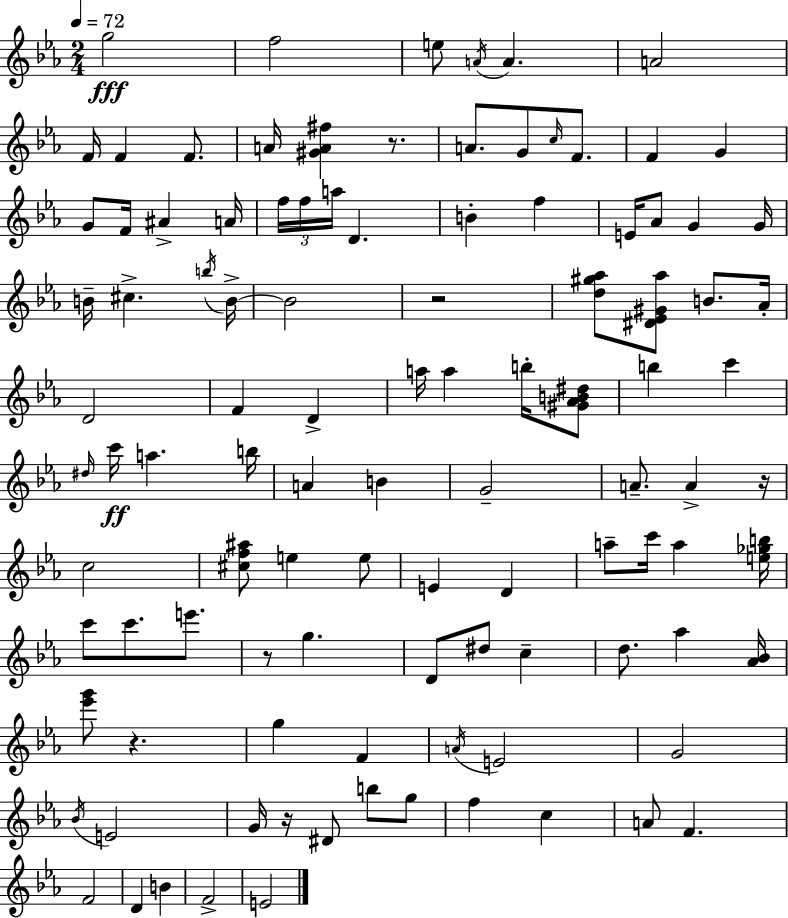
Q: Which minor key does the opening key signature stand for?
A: C minor